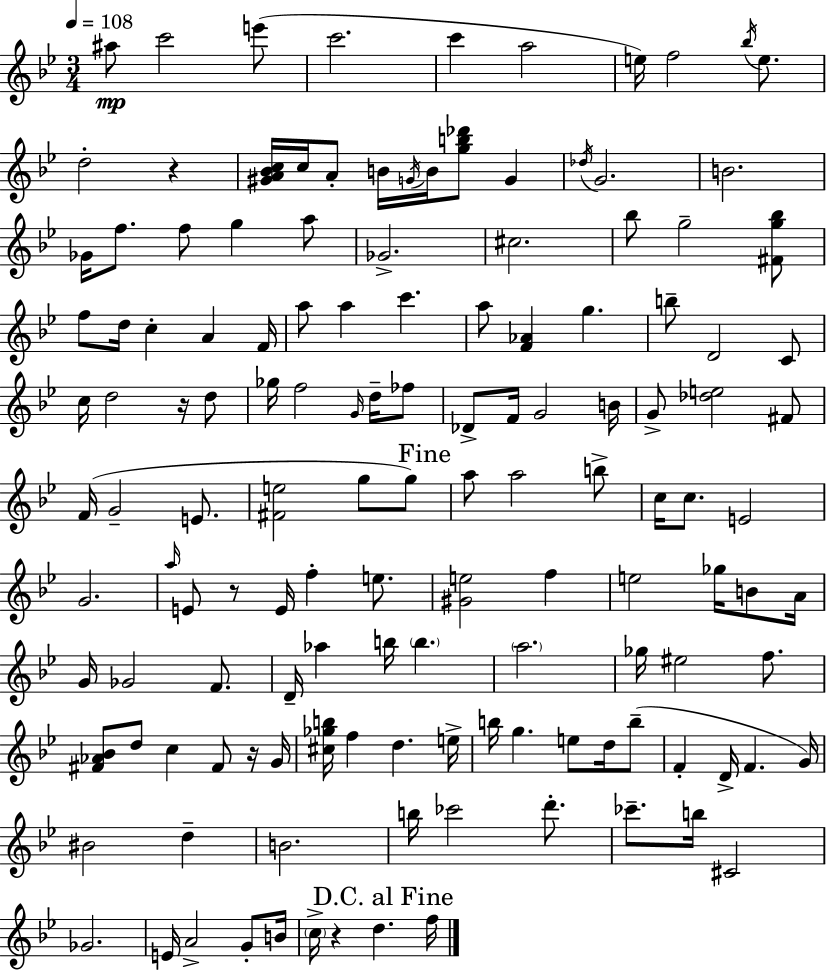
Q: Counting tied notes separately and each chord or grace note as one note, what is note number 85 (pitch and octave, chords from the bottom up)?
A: A4